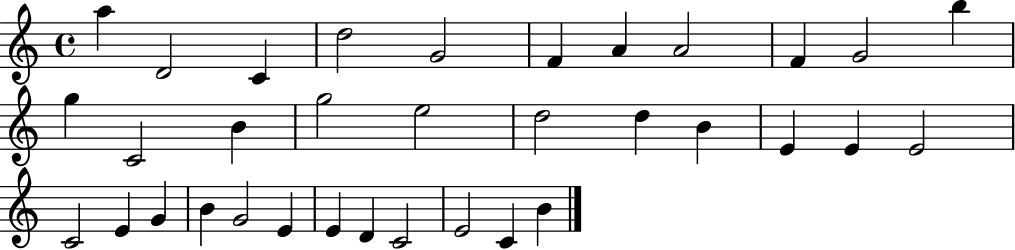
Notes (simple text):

A5/q D4/h C4/q D5/h G4/h F4/q A4/q A4/h F4/q G4/h B5/q G5/q C4/h B4/q G5/h E5/h D5/h D5/q B4/q E4/q E4/q E4/h C4/h E4/q G4/q B4/q G4/h E4/q E4/q D4/q C4/h E4/h C4/q B4/q